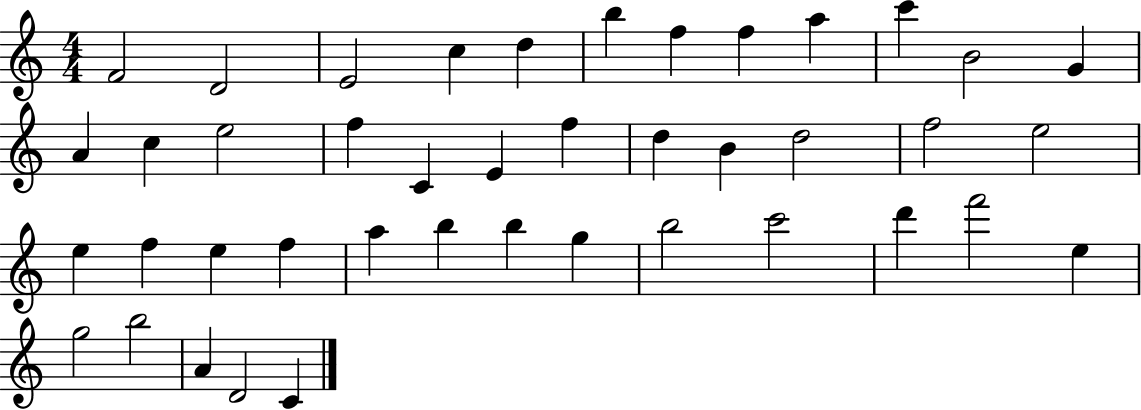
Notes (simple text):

F4/h D4/h E4/h C5/q D5/q B5/q F5/q F5/q A5/q C6/q B4/h G4/q A4/q C5/q E5/h F5/q C4/q E4/q F5/q D5/q B4/q D5/h F5/h E5/h E5/q F5/q E5/q F5/q A5/q B5/q B5/q G5/q B5/h C6/h D6/q F6/h E5/q G5/h B5/h A4/q D4/h C4/q